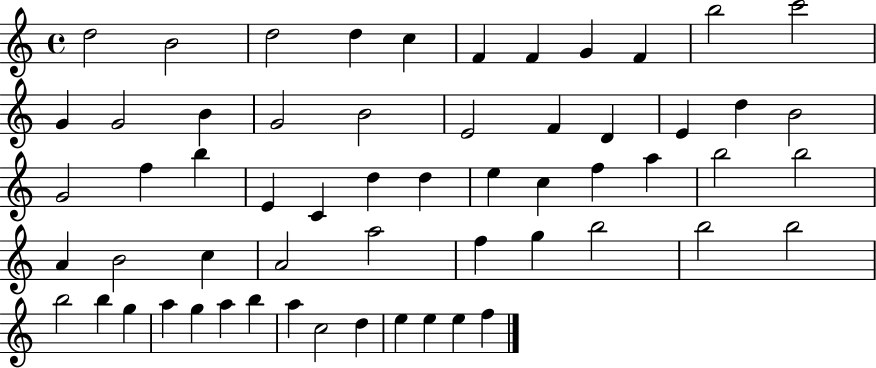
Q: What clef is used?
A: treble